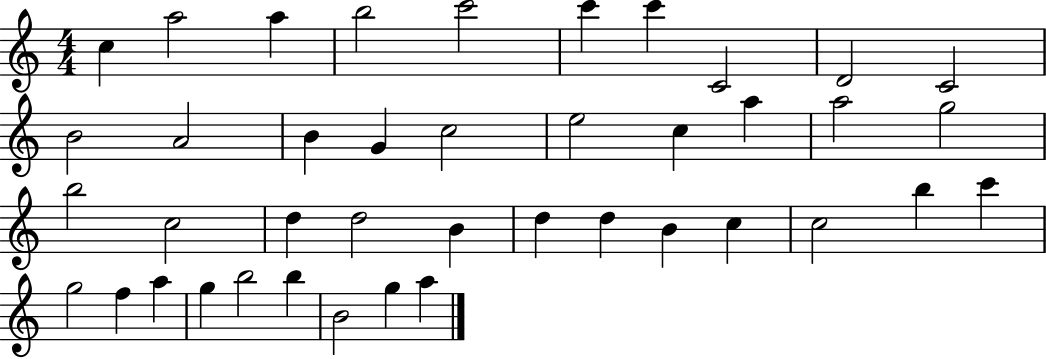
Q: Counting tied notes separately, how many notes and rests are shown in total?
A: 41